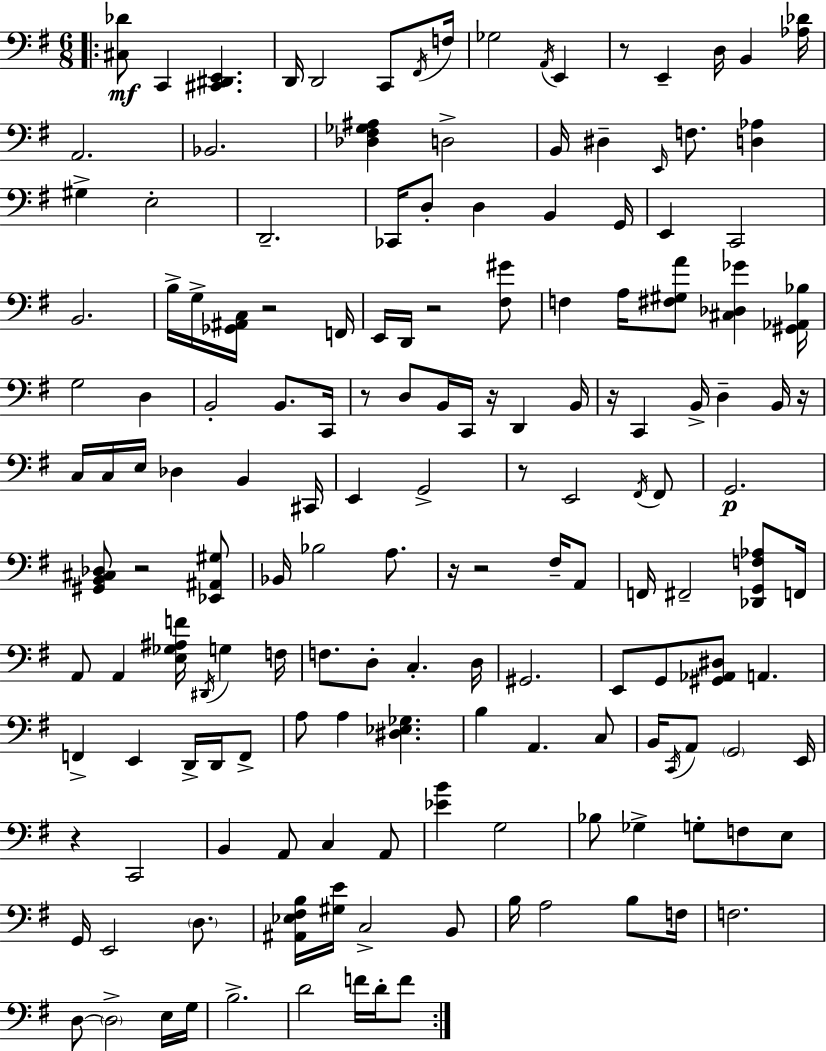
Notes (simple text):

[C#3,Db4]/e C2/q [C#2,D#2,E2]/q. D2/s D2/h C2/e {F#2/s} F3/s Gb3/h {A2/s} E2/q R/e E2/q D3/s B2/q [Ab3,Db4]/s A2/h. Bb2/h. [Db3,F#3,Gb3,A#3]/q D3/h B2/s D#3/q {E2/s} F3/e. [D3,Ab3]/q G#3/q E3/h D2/h. Cb2/s D3/e D3/q B2/q G2/s E2/q C2/h B2/h. B3/s G3/s [Gb2,A#2,C3]/s R/h F2/s E2/s D2/s R/h [F#3,G#4]/e F3/q A3/s [F#3,G#3,A4]/e [C#3,Db3,Gb4]/q [G#2,Ab2,Bb3]/s G3/h D3/q B2/h B2/e. C2/s R/e D3/e B2/s C2/s R/s D2/q B2/s R/s C2/q B2/s D3/q B2/s R/s C3/s C3/s E3/s Db3/q B2/q C#2/s E2/q G2/h R/e E2/h {F#2/s} F#2/e G2/h. [G#2,B2,C#3,Db3]/e R/h [Eb2,A#2,G#3]/e Bb2/s Bb3/h A3/e. R/s R/h F#3/s A2/e F2/s F#2/h [Db2,G2,F3,Ab3]/e F2/s A2/e A2/q [E3,Gb3,A#3,F4]/s {D#2/s} G3/q F3/s F3/e. D3/e C3/q. D3/s G#2/h. E2/e G2/e [G#2,Ab2,D#3]/e A2/q. F2/q E2/q D2/s D2/s F2/e A3/e A3/q [D#3,Eb3,Gb3]/q. B3/q A2/q. C3/e B2/s {C2/s} A2/e G2/h E2/s R/q C2/h B2/q A2/e C3/q A2/e [Eb4,B4]/q G3/h Bb3/e Gb3/q G3/e F3/e E3/e G2/s E2/h D3/e. [A#2,Eb3,F#3,B3]/s [G#3,E4]/s C3/h B2/e B3/s A3/h B3/e F3/s F3/h. D3/e D3/h E3/s G3/s B3/h. D4/h F4/s D4/s F4/e